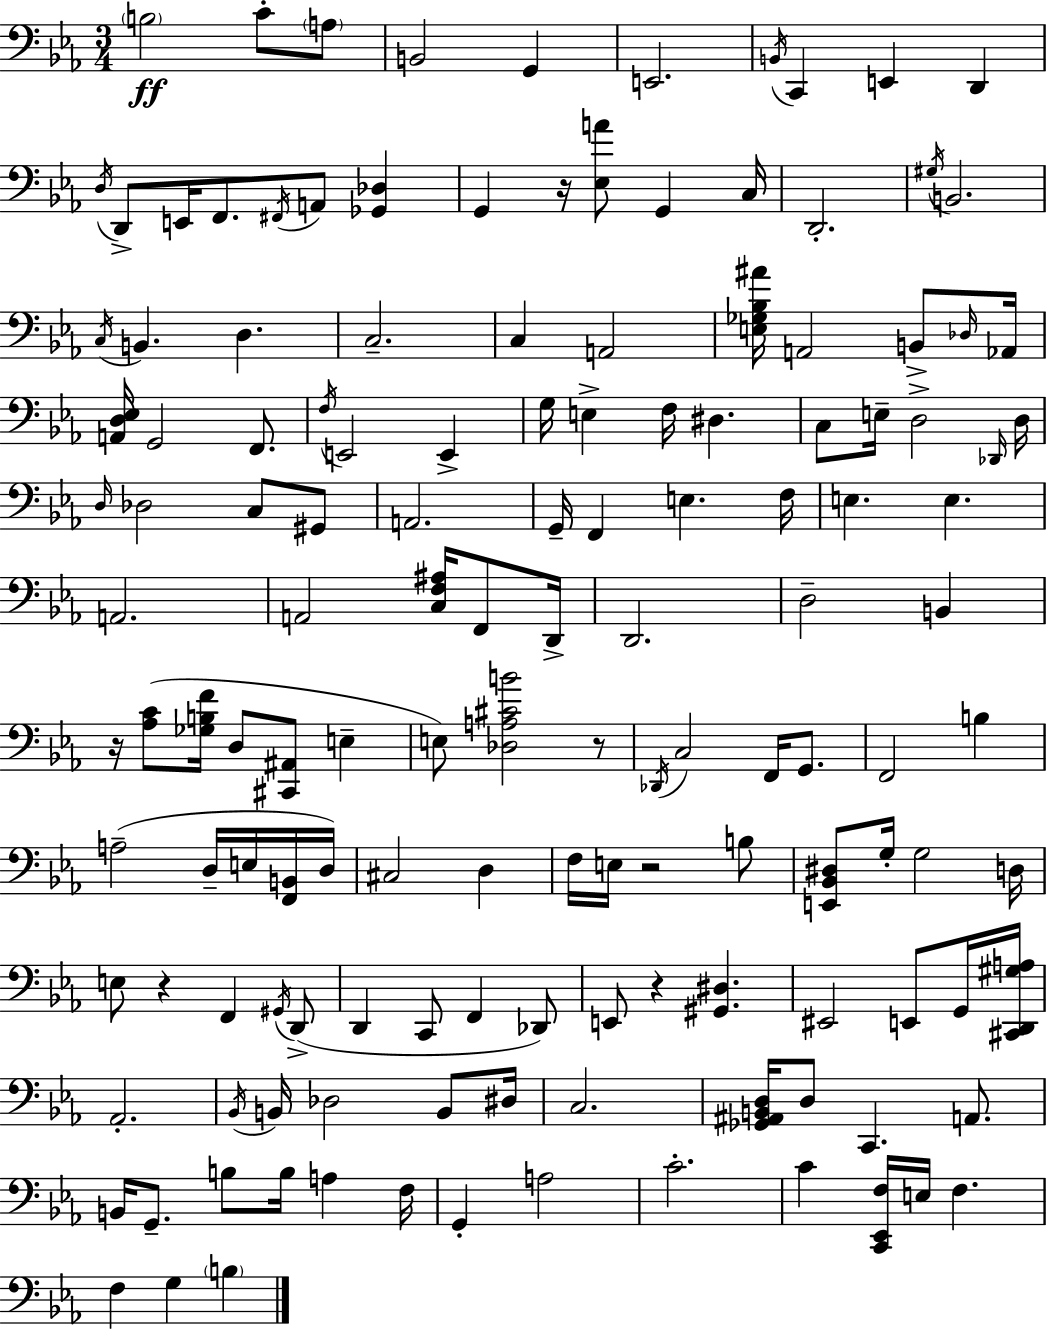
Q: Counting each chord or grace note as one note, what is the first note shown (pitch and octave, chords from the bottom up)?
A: B3